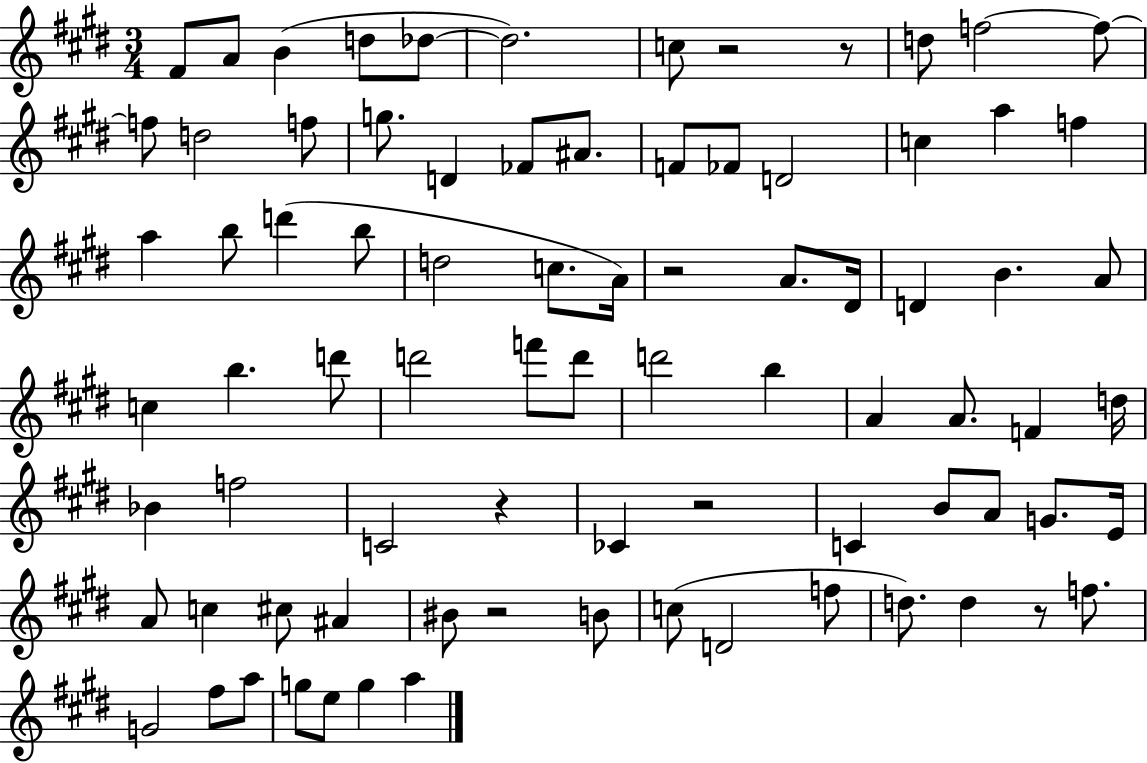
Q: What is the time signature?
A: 3/4